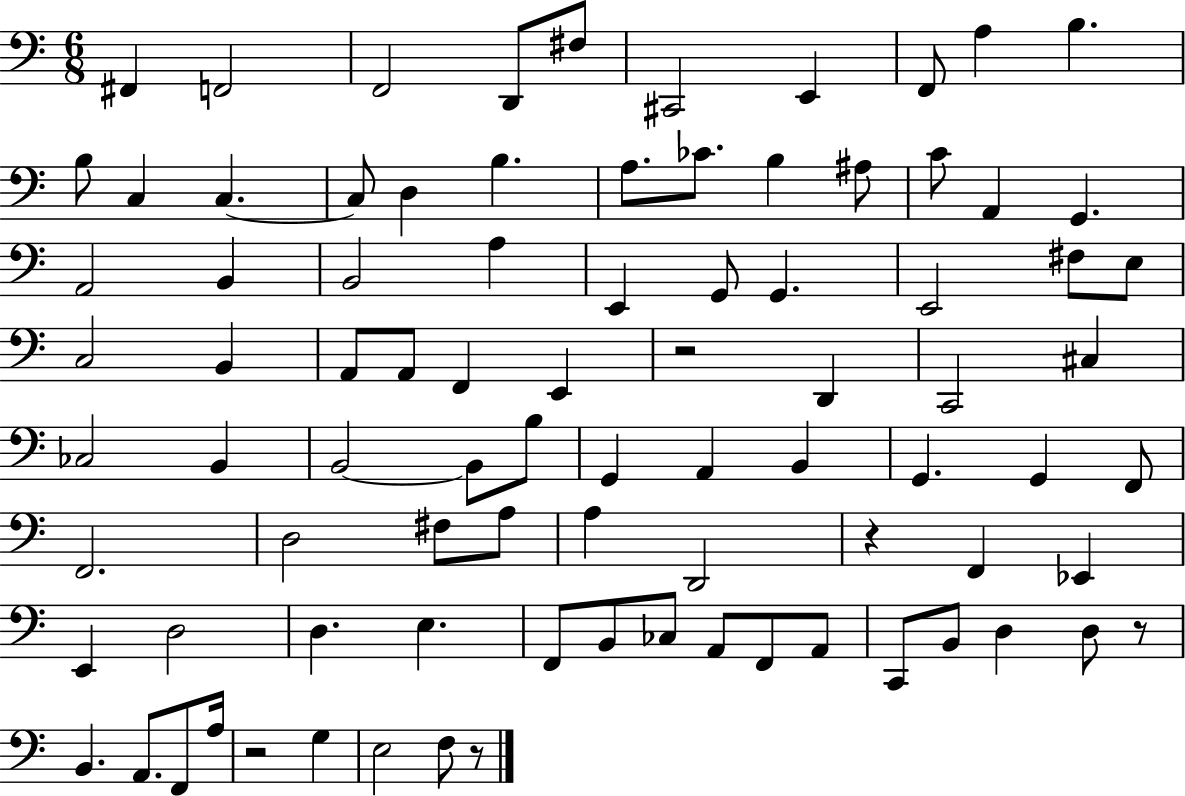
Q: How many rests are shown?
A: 5